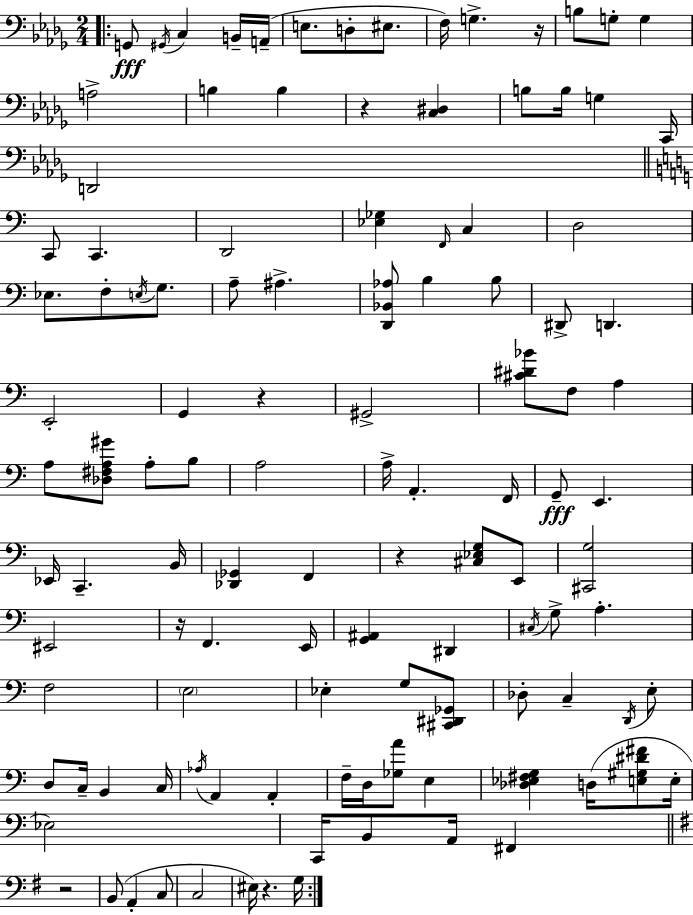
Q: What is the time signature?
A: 2/4